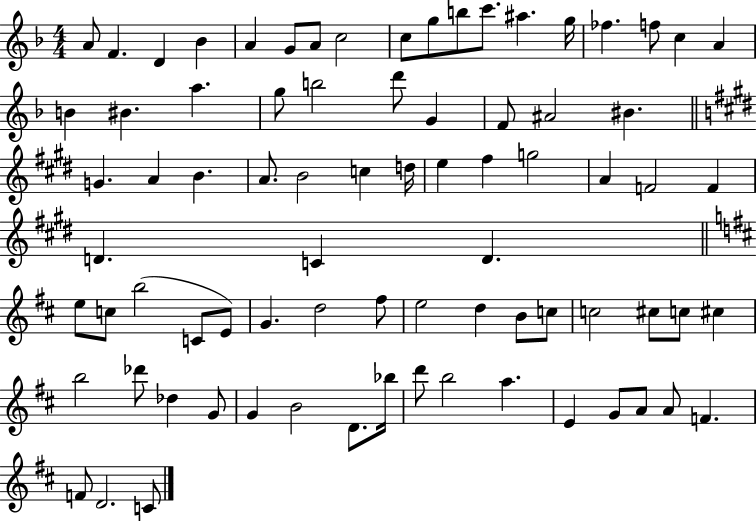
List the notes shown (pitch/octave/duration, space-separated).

A4/e F4/q. D4/q Bb4/q A4/q G4/e A4/e C5/h C5/e G5/e B5/e C6/e. A#5/q. G5/s Fb5/q. F5/e C5/q A4/q B4/q B#4/q. A5/q. G5/e B5/h D6/e G4/q F4/e A#4/h B#4/q. G4/q. A4/q B4/q. A4/e. B4/h C5/q D5/s E5/q F#5/q G5/h A4/q F4/h F4/q D4/q. C4/q D4/q. E5/e C5/e B5/h C4/e E4/e G4/q. D5/h F#5/e E5/h D5/q B4/e C5/e C5/h C#5/e C5/e C#5/q B5/h Db6/e Db5/q G4/e G4/q B4/h D4/e. Bb5/s D6/e B5/h A5/q. E4/q G4/e A4/e A4/e F4/q. F4/e D4/h. C4/e